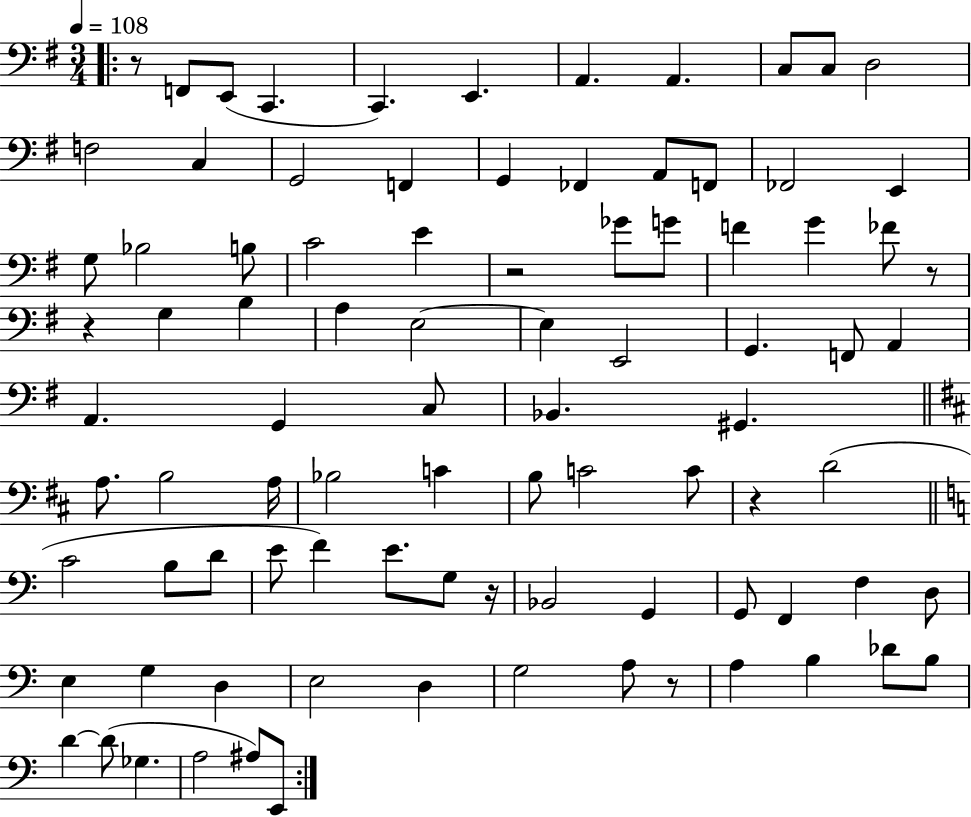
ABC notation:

X:1
T:
M:3/4
L:1/8
Q:1/4=108
K:G clef=bass
|: z =F,, (E,, C,,3 | C,,3) E,,3 | A,,3 A,,3 | C, C, D,4 |
=F,4 C,2 | G,,4 =F,,2 | G,,2 _F,,2 A,, =F,, | _F,,4 E,,2 |
G, _B,4 =B, | C4 E2 | z4 _G =G | =F2 G2 _F z |
z2 G,2 B,2 | A,2 E,4- | E,2 E,,4 | G,,3 =F,, A,,2 |
A,,3 G,,2 C, | _B,,3 ^G,,3 ||
K:Bm clef=bass
A,3/2 B,4 A,/2 | _B,4 =C2 | B, =C4 =C | z2 (D4 ||
K:Am clef=bass
C4 B, D | E F2) E3/2 G, z/2 | _B,,4 G,,2 | G,, F,,2 F,2 D, |
E,2 G,2 D,2 | E,4 D,2 | G,4 A, z | A,2 B,2 _D B, |
D2- (D _G,3 | A,4 ^A,) E,, :|